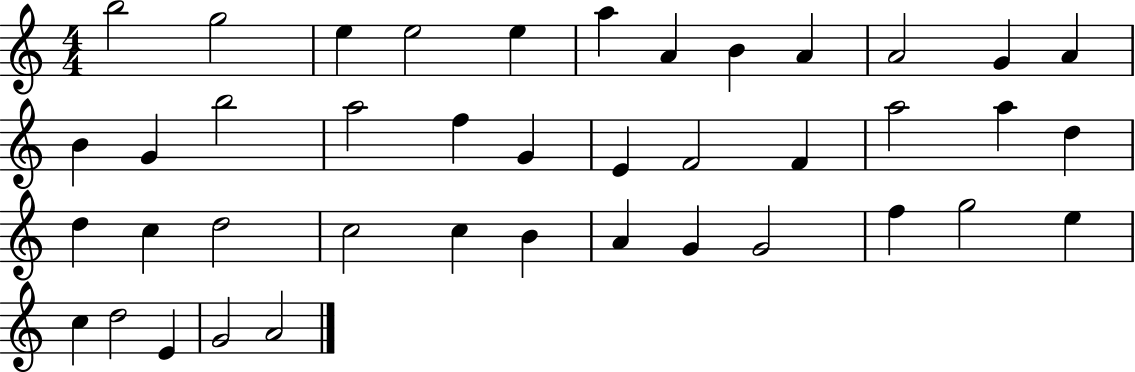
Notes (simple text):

B5/h G5/h E5/q E5/h E5/q A5/q A4/q B4/q A4/q A4/h G4/q A4/q B4/q G4/q B5/h A5/h F5/q G4/q E4/q F4/h F4/q A5/h A5/q D5/q D5/q C5/q D5/h C5/h C5/q B4/q A4/q G4/q G4/h F5/q G5/h E5/q C5/q D5/h E4/q G4/h A4/h